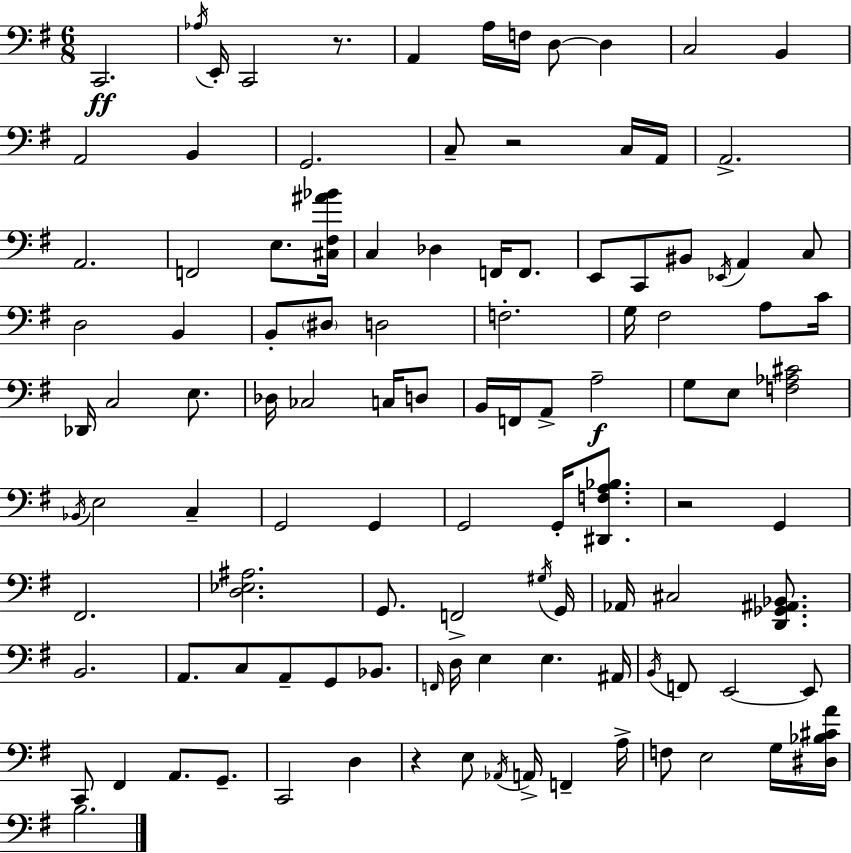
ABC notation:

X:1
T:
M:6/8
L:1/8
K:G clef=bass
!ff!C,,6 | {/_A,/2} .E,,/2 C,,4 z3/2 | A,,2 A,/2 =F,/2 D,- D,2 | C,4 B,,2 |
A,,4 B,,2 | G,,6 | !tenuto!C, z4 C,/2 A,,/2 | !accent!A,,6 |
A,,6 | =F,,4 E,3/2 [^C,^F,^A_B]/2 | C,2 _D,2 =F,,/2 =F,,3/2 | E,, C,, ^B,, {/_E,,/2} A,,2 C, |
D,4 B,,2 | .B,, ^D, =D,4 | .=F,6 | G,/2 F,4 A, C/2 |
_D,,/2 C,4 E,3/2 | _D,/2 _C,4 =C,/2 =D, | B,,/2 =F,,/2 !accent!A,, !f!!tenuto!A,4 | G, E, [=F,_A,^C]4 |
{/_B,,/2} E,4 !tenuto!C,2 | G,,4 G,,2 | G,,4 .G,,/2 [^D,,=F,A,_B,]3/2 | z4 G,,2 |
F,,6 | [D,_E,^A,]6 | G,,3/2 !accent!=F,,4 {/^G,/2} =G,,/2 | _A,,/2 ^C,4 [D,,_G,,^A,,_B,,]3/2 |
B,,6 | A,,3/2 C, !tenuto!A,, G,, _B,,3/2 | {=F,,/2} D,/2 E,2 E,3 ^A,,/2 | {/B,,/2} =F,, E,,4- E,, |
C,, F,,2 A,,3/2 !tenuto!G,,3/2 | C,,4 D,2 | z2 E, {/_A,,/2} !accent!=A,,/2 !tenuto!=F,,2 !accent!=A,/2 | =F, E,4 G,/2 [^D,_B,^CA]/2 |
B,6 |]